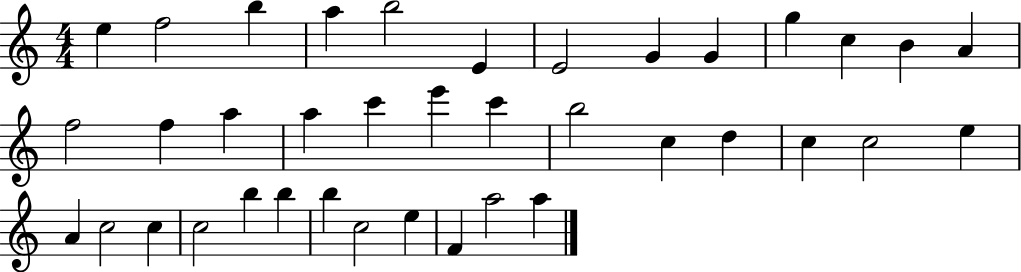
{
  \clef treble
  \numericTimeSignature
  \time 4/4
  \key c \major
  e''4 f''2 b''4 | a''4 b''2 e'4 | e'2 g'4 g'4 | g''4 c''4 b'4 a'4 | \break f''2 f''4 a''4 | a''4 c'''4 e'''4 c'''4 | b''2 c''4 d''4 | c''4 c''2 e''4 | \break a'4 c''2 c''4 | c''2 b''4 b''4 | b''4 c''2 e''4 | f'4 a''2 a''4 | \break \bar "|."
}